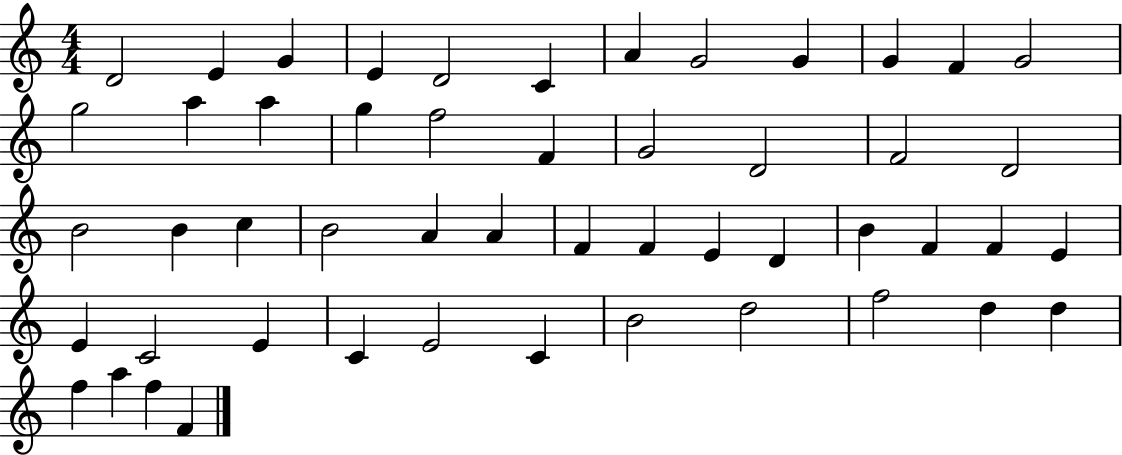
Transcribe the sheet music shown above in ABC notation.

X:1
T:
M:4/4
L:1/8
K:C
D4 E2 G2 | E2 D4 C2 | A2 G4 G2 | G2 F2 G4 |
g4 a2 a2 | g2 f4 F2 | G4 D4 | F4 D4 |
B4 B2 c2 | B4 A2 A2 | F2 F2 E2 D2 | B2 F2 F2 E2 |
E2 C4 E2 | C2 E4 C2 | B4 d4 | f4 d2 d2 |
f2 a2 f2 F2 |]